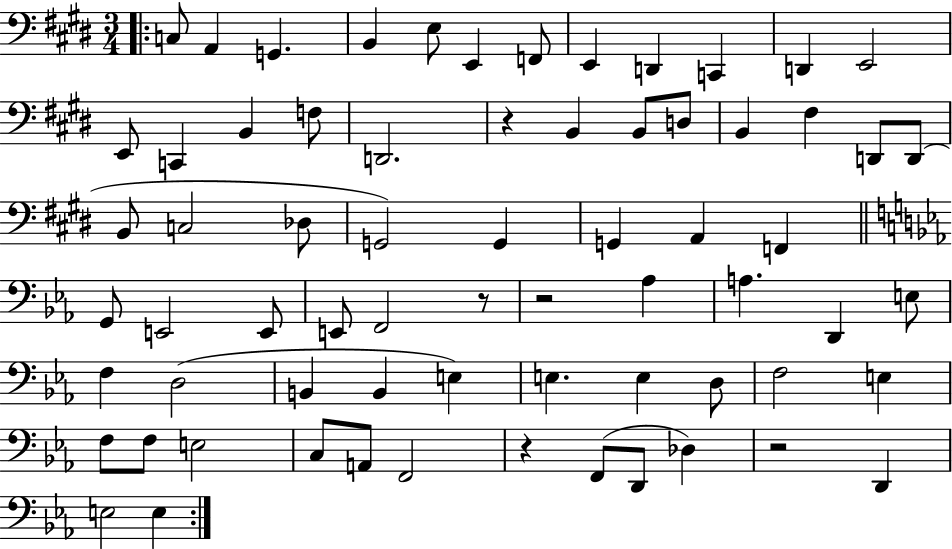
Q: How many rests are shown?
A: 5